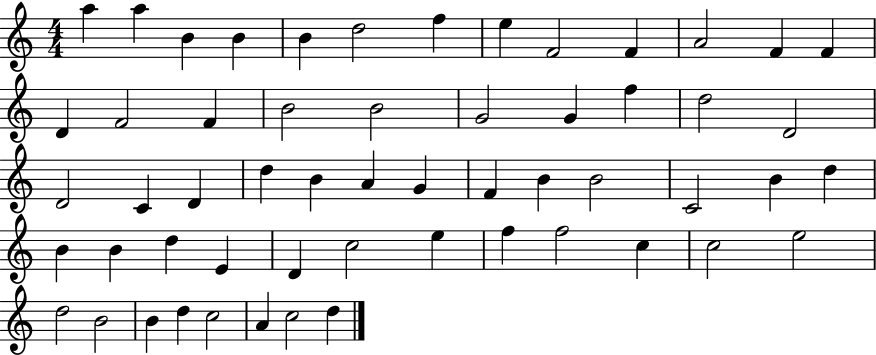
{
  \clef treble
  \numericTimeSignature
  \time 4/4
  \key c \major
  a''4 a''4 b'4 b'4 | b'4 d''2 f''4 | e''4 f'2 f'4 | a'2 f'4 f'4 | \break d'4 f'2 f'4 | b'2 b'2 | g'2 g'4 f''4 | d''2 d'2 | \break d'2 c'4 d'4 | d''4 b'4 a'4 g'4 | f'4 b'4 b'2 | c'2 b'4 d''4 | \break b'4 b'4 d''4 e'4 | d'4 c''2 e''4 | f''4 f''2 c''4 | c''2 e''2 | \break d''2 b'2 | b'4 d''4 c''2 | a'4 c''2 d''4 | \bar "|."
}